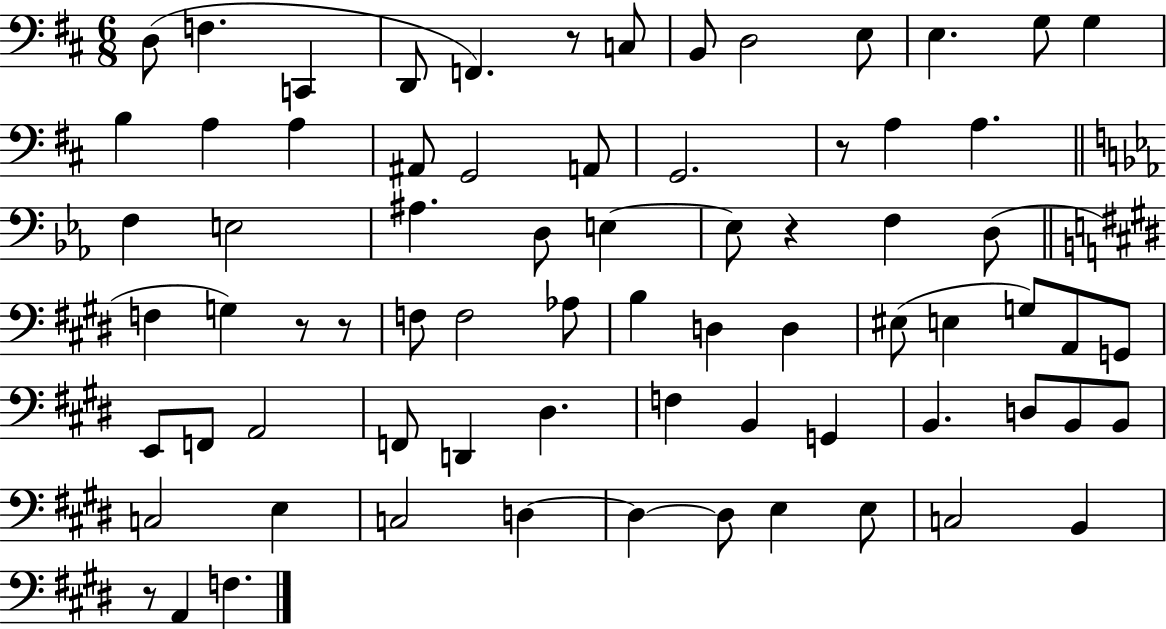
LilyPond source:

{
  \clef bass
  \numericTimeSignature
  \time 6/8
  \key d \major
  d8( f4. c,4 | d,8 f,4.) r8 c8 | b,8 d2 e8 | e4. g8 g4 | \break b4 a4 a4 | ais,8 g,2 a,8 | g,2. | r8 a4 a4. | \break \bar "||" \break \key ees \major f4 e2 | ais4. d8 e4~ | e8 r4 f4 d8( | \bar "||" \break \key e \major f4 g4) r8 r8 | f8 f2 aes8 | b4 d4 d4 | eis8( e4 g8) a,8 g,8 | \break e,8 f,8 a,2 | f,8 d,4 dis4. | f4 b,4 g,4 | b,4. d8 b,8 b,8 | \break c2 e4 | c2 d4~ | d4~ d8 e4 e8 | c2 b,4 | \break r8 a,4 f4. | \bar "|."
}